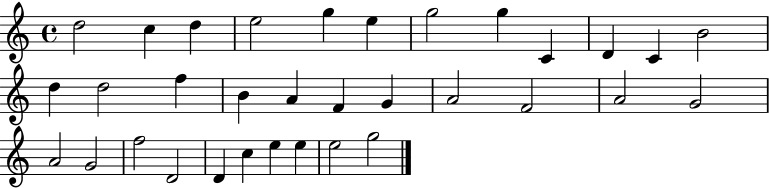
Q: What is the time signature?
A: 4/4